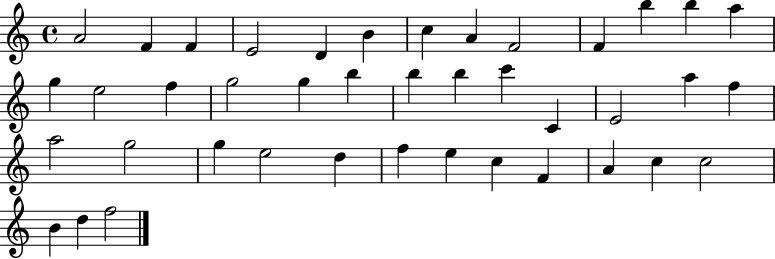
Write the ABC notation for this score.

X:1
T:
M:C
L:1/8
K:C
A4 F2 F2 | E4 D2 B2 | c2 A2 F4 | F2 b2 b2 a2 |
g2 e4 f2 | g4 g2 b2 | b2 b2 c'2 C2 | E4 a2 f2 |
a4 g4 | g2 e4 d2 | f2 e2 c2 F2 | A2 c2 c4 |
B2 d2 f4 |]